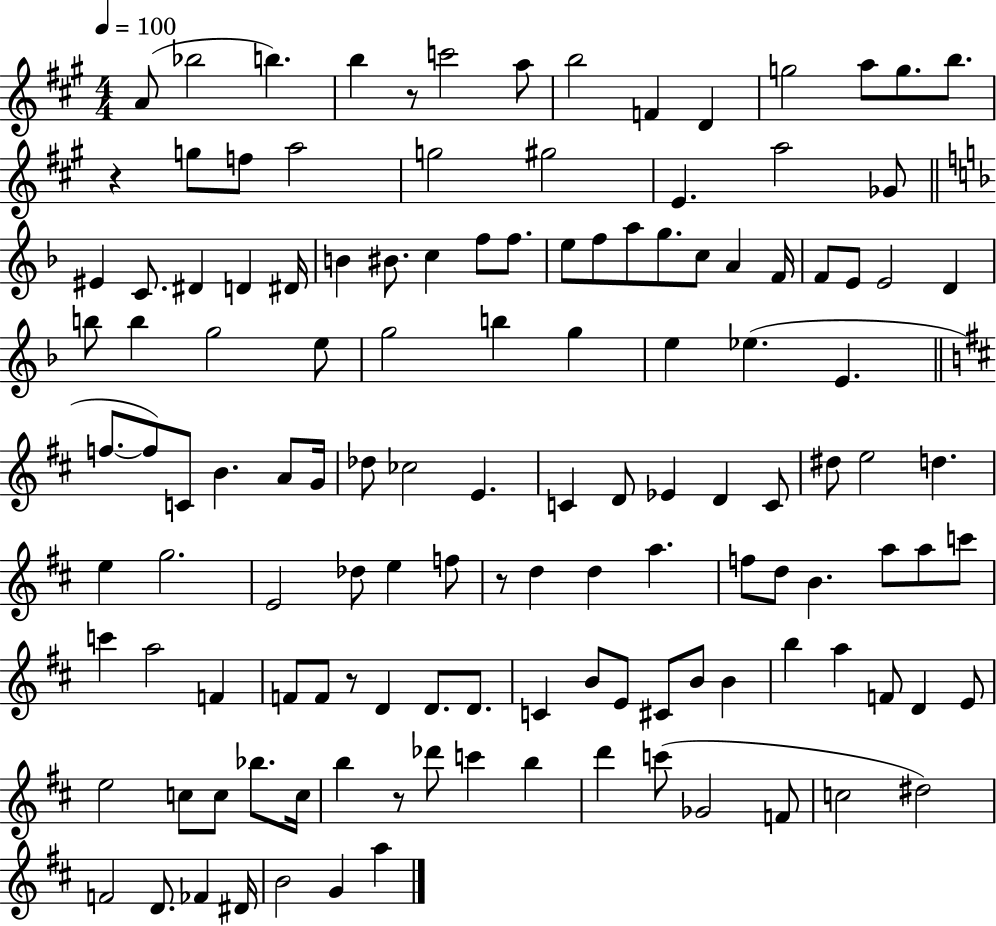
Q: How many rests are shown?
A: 5